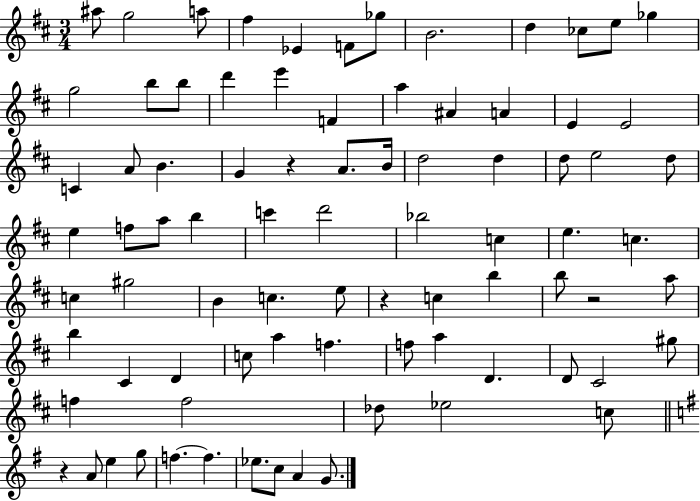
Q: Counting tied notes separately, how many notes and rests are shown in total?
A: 83